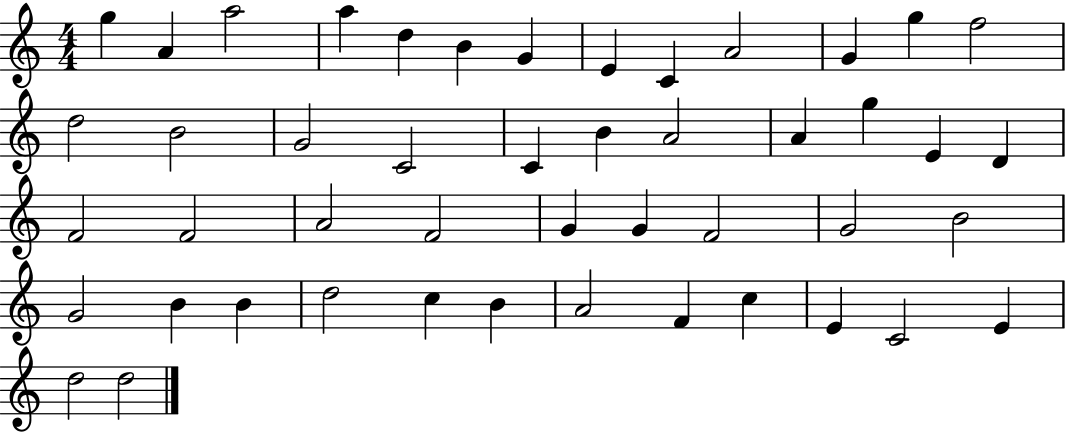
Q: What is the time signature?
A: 4/4